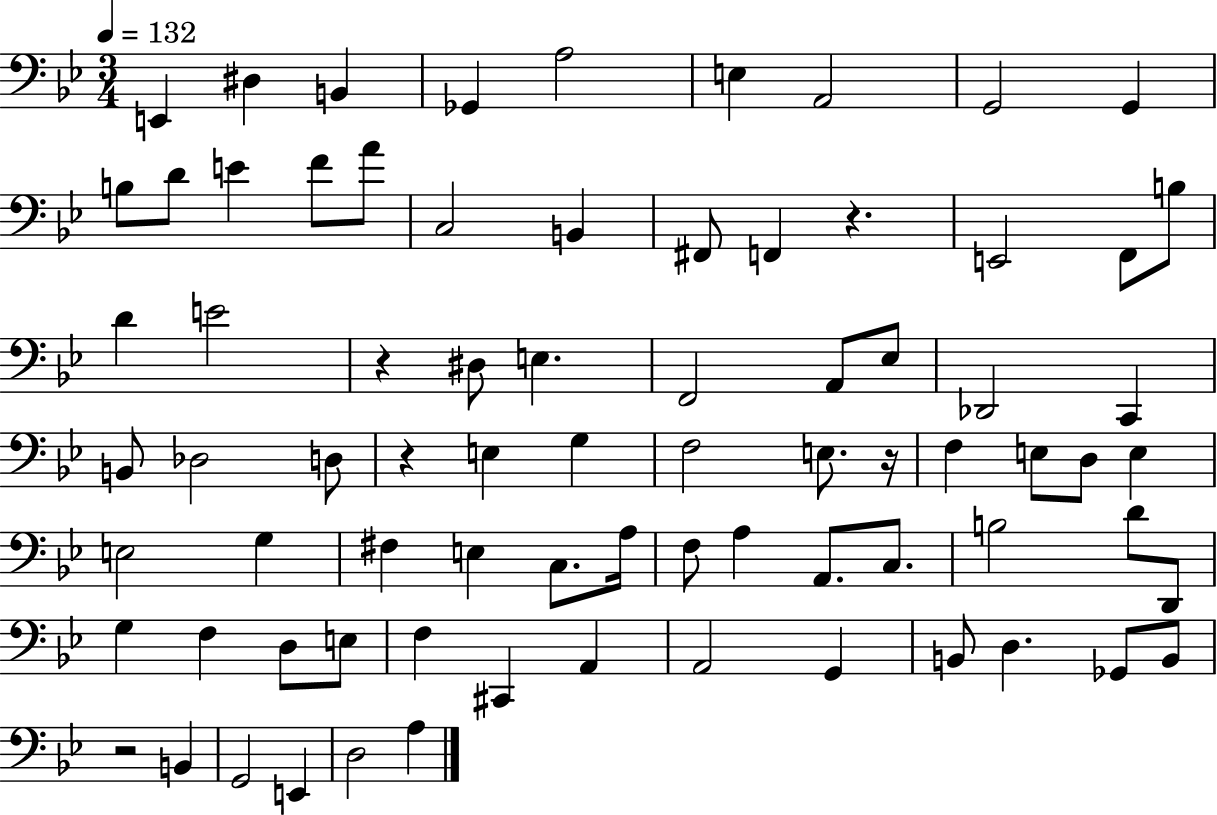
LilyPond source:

{
  \clef bass
  \numericTimeSignature
  \time 3/4
  \key bes \major
  \tempo 4 = 132
  e,4 dis4 b,4 | ges,4 a2 | e4 a,2 | g,2 g,4 | \break b8 d'8 e'4 f'8 a'8 | c2 b,4 | fis,8 f,4 r4. | e,2 f,8 b8 | \break d'4 e'2 | r4 dis8 e4. | f,2 a,8 ees8 | des,2 c,4 | \break b,8 des2 d8 | r4 e4 g4 | f2 e8. r16 | f4 e8 d8 e4 | \break e2 g4 | fis4 e4 c8. a16 | f8 a4 a,8. c8. | b2 d'8 d,8 | \break g4 f4 d8 e8 | f4 cis,4 a,4 | a,2 g,4 | b,8 d4. ges,8 b,8 | \break r2 b,4 | g,2 e,4 | d2 a4 | \bar "|."
}